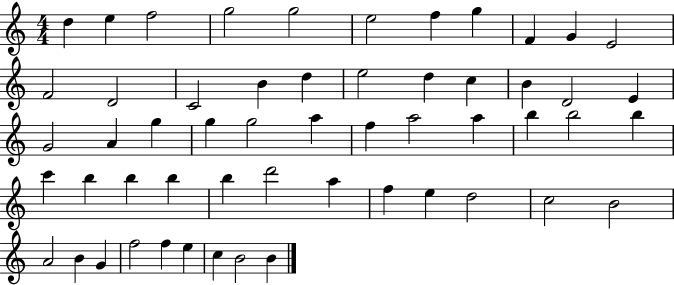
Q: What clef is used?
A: treble